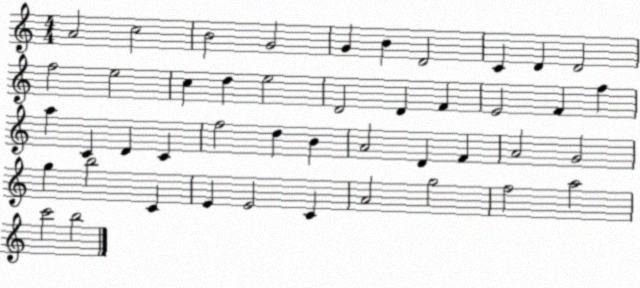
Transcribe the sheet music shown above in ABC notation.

X:1
T:
M:4/4
L:1/8
K:C
A4 c4 | B4 G4 | G2 B2 D4 | C2 D2 D4 |
f4 e4 | c2 d2 e4 | D4 D2 F2 | E4 F2 f2 |
a2 C2 D2 C2 | f4 d2 B2 | A4 D2 F2 | A4 G4 |
g2 b4 C2 | E2 E4 C2 | A4 g4 | f4 a4 |
c'4 b4 |]